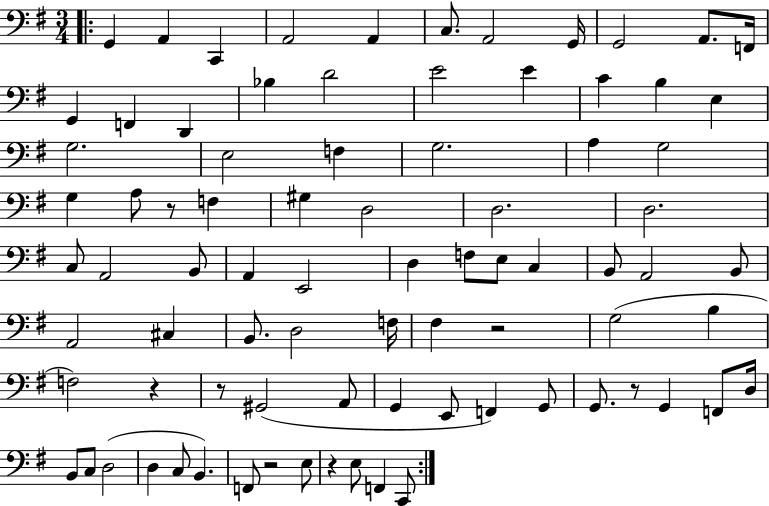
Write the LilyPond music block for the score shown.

{
  \clef bass
  \numericTimeSignature
  \time 3/4
  \key g \major
  \repeat volta 2 { \bar ".|:" g,4 a,4 c,4 | a,2 a,4 | c8. a,2 g,16 | g,2 a,8. f,16 | \break g,4 f,4 d,4 | bes4 d'2 | e'2 e'4 | c'4 b4 e4 | \break g2. | e2 f4 | g2. | a4 g2 | \break g4 a8 r8 f4 | gis4 d2 | d2. | d2. | \break c8 a,2 b,8 | a,4 e,2 | d4 f8 e8 c4 | b,8 a,2 b,8 | \break a,2 cis4 | b,8. d2 f16 | fis4 r2 | g2( b4 | \break f2) r4 | r8 gis,2( a,8 | g,4 e,8 f,4) g,8 | g,8. r8 g,4 f,8 d16 | \break b,8 c8 d2( | d4 c8 b,4.) | f,8 r2 e8 | r4 e8 f,4 c,8 | \break }
}